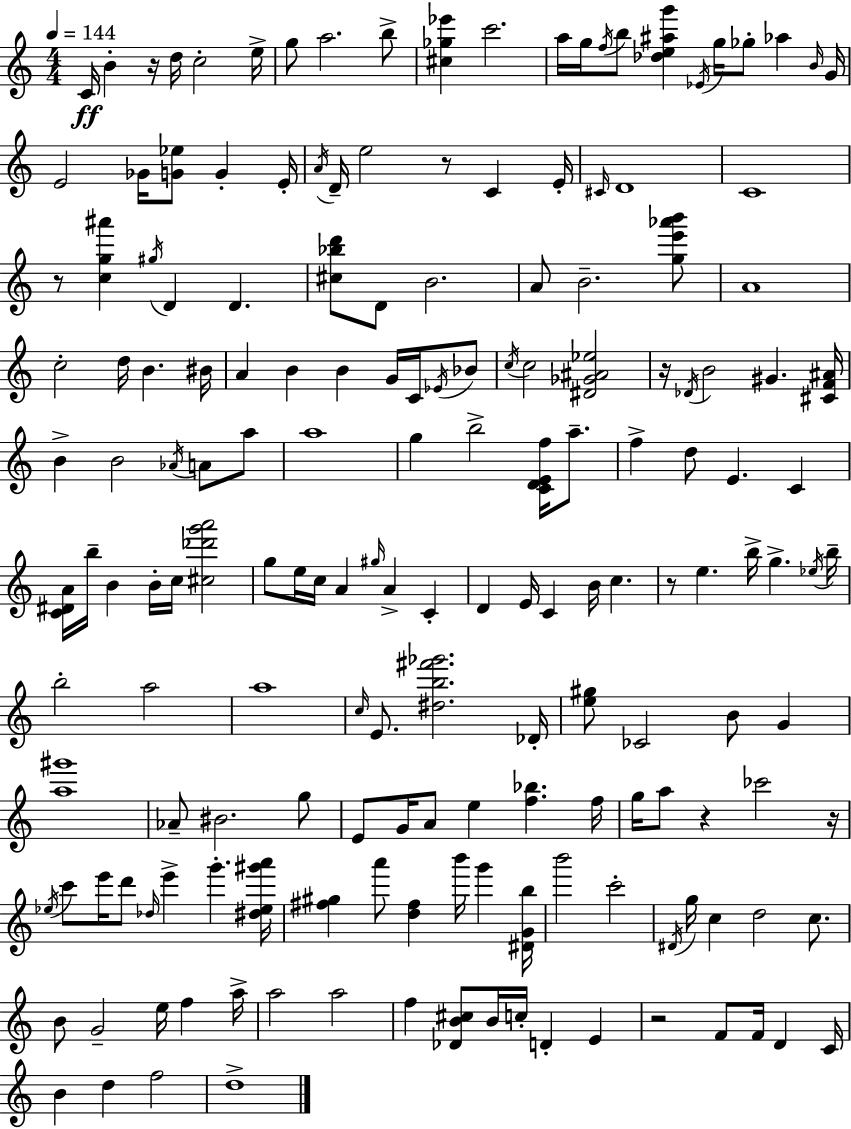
{
  \clef treble
  \numericTimeSignature
  \time 4/4
  \key c \major
  \tempo 4 = 144
  c'16\ff b'4-. r16 d''16 c''2-. e''16-> | g''8 a''2. b''8-> | <cis'' ges'' ees'''>4 c'''2. | a''16 g''16 \acciaccatura { f''16 } b''8 <des'' e'' ais'' g'''>4 \acciaccatura { ees'16 } g''16 ges''8-. aes''4 \grace { b'16 } g'16 | \break e'2 ges'16 <g' ees''>8 g'4-. e'16-. | \acciaccatura { a'16 } d'16-- e''2 r8 c'4 e'16-. | \grace { cis'16 } d'1 | c'1 | \break r8 <c'' g'' ais'''>4 \acciaccatura { gis''16 } d'4 d'4. | <cis'' bes'' d'''>8 d'8 b'2. | a'8 b'2.-- <g'' e''' aes''' b'''>8 | a'1 | \break c''2-. d''16 b'4. bis'16 | a'4 b'4 b'4 g'16 c'16 \acciaccatura { ees'16 } bes'8 | \acciaccatura { c''16 } c''2 <dis' ges' ais' ees''>2 | r16 \acciaccatura { des'16 } b'2 gis'4. <cis' f' ais'>16 | \break b'4-> b'2 \acciaccatura { aes'16 } a'8 a''8 | a''1 | g''4 b''2-> <c' d' e' f''>16 a''8.-- | f''4-> d''8 e'4. c'4 | \break <c' dis' a'>16 b''16-- b'4 b'16-. c''16 <cis'' des''' g''' a'''>2 | g''8 e''16 c''16 a'4 \grace { gis''16 } a'4-> c'4-. | d'4 e'16 c'4 b'16 c''4. | r8 e''4. b''16-> g''4.-> \acciaccatura { ees''16 } b''16-- | \break b''2-. a''2 | a''1 | \grace { c''16 } e'8. <dis'' b'' fis''' ges'''>2. des'16-. | <e'' gis''>8 ces'2 b'8 g'4 | \break <a'' gis'''>1 | aes'8-- bis'2. g''8 | e'8 g'16 a'8 e''4 <f'' bes''>4. f''16 | g''16 a''8 r4 ces'''2 r16 | \break \acciaccatura { ees''16 } c'''8 e'''16 d'''8 \grace { des''16 } e'''4-> g'''4.-. <dis'' ees'' gis''' a'''>16 | <fis'' gis''>4 a'''8 <d'' fis''>4 b'''16 g'''4 <dis' g' b''>16 | b'''2 c'''2-. | \acciaccatura { dis'16 } g''16 c''4 d''2 c''8. | \break b'8 g'2-- e''16 f''4 a''16-> | a''2 a''2 | f''4 <des' b' cis''>8 b'16 c''16-. d'4-. e'4 | r2 f'8 f'16 d'4 c'16 | \break b'4 d''4 f''2 | d''1-> | \bar "|."
}